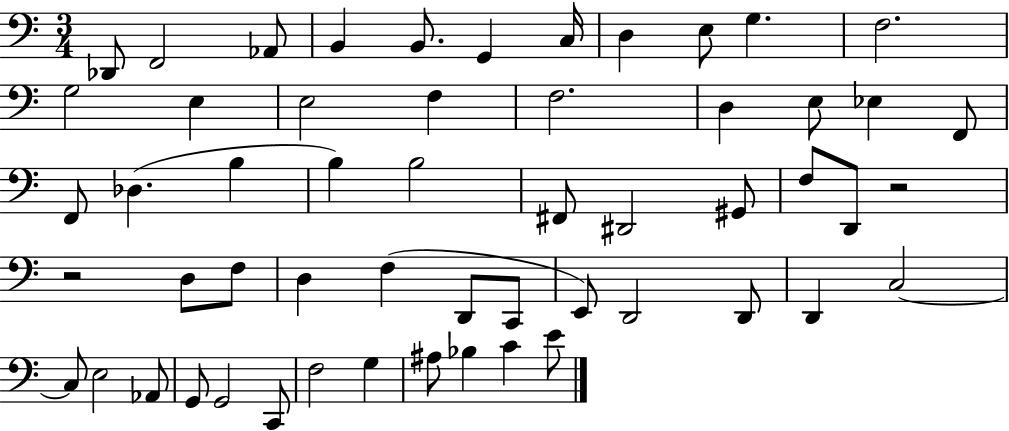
Db2/e F2/h Ab2/e B2/q B2/e. G2/q C3/s D3/q E3/e G3/q. F3/h. G3/h E3/q E3/h F3/q F3/h. D3/q E3/e Eb3/q F2/e F2/e Db3/q. B3/q B3/q B3/h F#2/e D#2/h G#2/e F3/e D2/e R/h R/h D3/e F3/e D3/q F3/q D2/e C2/e E2/e D2/h D2/e D2/q C3/h C3/e E3/h Ab2/e G2/e G2/h C2/e F3/h G3/q A#3/e Bb3/q C4/q E4/e